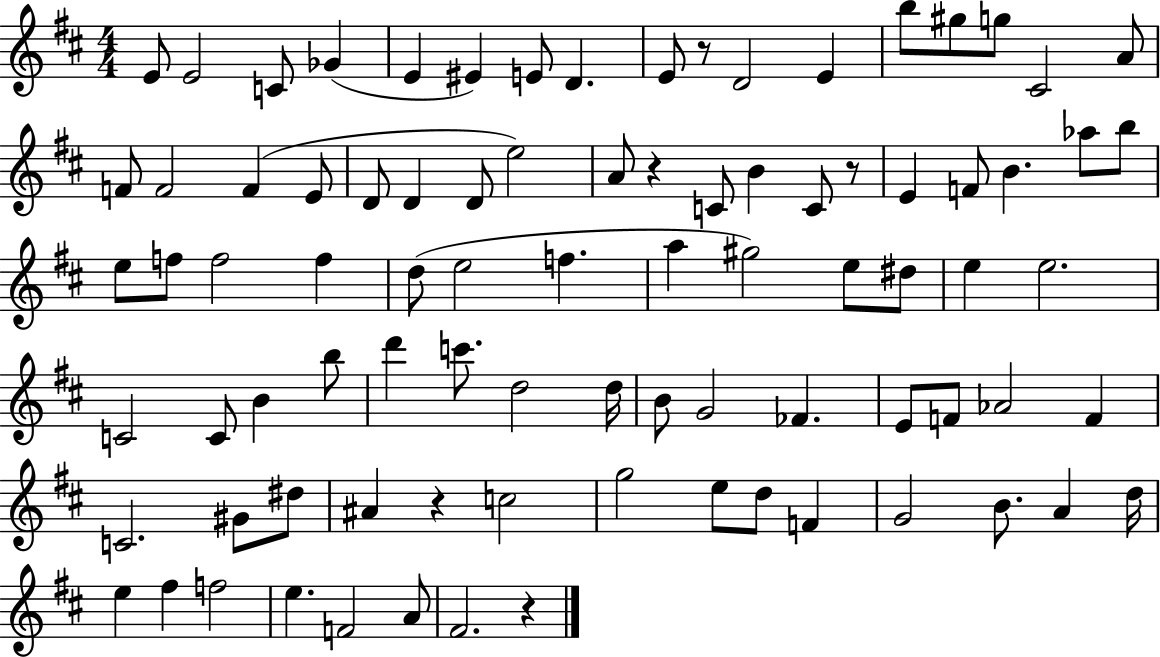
{
  \clef treble
  \numericTimeSignature
  \time 4/4
  \key d \major
  e'8 e'2 c'8 ges'4( | e'4 eis'4) e'8 d'4. | e'8 r8 d'2 e'4 | b''8 gis''8 g''8 cis'2 a'8 | \break f'8 f'2 f'4( e'8 | d'8 d'4 d'8 e''2) | a'8 r4 c'8 b'4 c'8 r8 | e'4 f'8 b'4. aes''8 b''8 | \break e''8 f''8 f''2 f''4 | d''8( e''2 f''4. | a''4 gis''2) e''8 dis''8 | e''4 e''2. | \break c'2 c'8 b'4 b''8 | d'''4 c'''8. d''2 d''16 | b'8 g'2 fes'4. | e'8 f'8 aes'2 f'4 | \break c'2. gis'8 dis''8 | ais'4 r4 c''2 | g''2 e''8 d''8 f'4 | g'2 b'8. a'4 d''16 | \break e''4 fis''4 f''2 | e''4. f'2 a'8 | fis'2. r4 | \bar "|."
}